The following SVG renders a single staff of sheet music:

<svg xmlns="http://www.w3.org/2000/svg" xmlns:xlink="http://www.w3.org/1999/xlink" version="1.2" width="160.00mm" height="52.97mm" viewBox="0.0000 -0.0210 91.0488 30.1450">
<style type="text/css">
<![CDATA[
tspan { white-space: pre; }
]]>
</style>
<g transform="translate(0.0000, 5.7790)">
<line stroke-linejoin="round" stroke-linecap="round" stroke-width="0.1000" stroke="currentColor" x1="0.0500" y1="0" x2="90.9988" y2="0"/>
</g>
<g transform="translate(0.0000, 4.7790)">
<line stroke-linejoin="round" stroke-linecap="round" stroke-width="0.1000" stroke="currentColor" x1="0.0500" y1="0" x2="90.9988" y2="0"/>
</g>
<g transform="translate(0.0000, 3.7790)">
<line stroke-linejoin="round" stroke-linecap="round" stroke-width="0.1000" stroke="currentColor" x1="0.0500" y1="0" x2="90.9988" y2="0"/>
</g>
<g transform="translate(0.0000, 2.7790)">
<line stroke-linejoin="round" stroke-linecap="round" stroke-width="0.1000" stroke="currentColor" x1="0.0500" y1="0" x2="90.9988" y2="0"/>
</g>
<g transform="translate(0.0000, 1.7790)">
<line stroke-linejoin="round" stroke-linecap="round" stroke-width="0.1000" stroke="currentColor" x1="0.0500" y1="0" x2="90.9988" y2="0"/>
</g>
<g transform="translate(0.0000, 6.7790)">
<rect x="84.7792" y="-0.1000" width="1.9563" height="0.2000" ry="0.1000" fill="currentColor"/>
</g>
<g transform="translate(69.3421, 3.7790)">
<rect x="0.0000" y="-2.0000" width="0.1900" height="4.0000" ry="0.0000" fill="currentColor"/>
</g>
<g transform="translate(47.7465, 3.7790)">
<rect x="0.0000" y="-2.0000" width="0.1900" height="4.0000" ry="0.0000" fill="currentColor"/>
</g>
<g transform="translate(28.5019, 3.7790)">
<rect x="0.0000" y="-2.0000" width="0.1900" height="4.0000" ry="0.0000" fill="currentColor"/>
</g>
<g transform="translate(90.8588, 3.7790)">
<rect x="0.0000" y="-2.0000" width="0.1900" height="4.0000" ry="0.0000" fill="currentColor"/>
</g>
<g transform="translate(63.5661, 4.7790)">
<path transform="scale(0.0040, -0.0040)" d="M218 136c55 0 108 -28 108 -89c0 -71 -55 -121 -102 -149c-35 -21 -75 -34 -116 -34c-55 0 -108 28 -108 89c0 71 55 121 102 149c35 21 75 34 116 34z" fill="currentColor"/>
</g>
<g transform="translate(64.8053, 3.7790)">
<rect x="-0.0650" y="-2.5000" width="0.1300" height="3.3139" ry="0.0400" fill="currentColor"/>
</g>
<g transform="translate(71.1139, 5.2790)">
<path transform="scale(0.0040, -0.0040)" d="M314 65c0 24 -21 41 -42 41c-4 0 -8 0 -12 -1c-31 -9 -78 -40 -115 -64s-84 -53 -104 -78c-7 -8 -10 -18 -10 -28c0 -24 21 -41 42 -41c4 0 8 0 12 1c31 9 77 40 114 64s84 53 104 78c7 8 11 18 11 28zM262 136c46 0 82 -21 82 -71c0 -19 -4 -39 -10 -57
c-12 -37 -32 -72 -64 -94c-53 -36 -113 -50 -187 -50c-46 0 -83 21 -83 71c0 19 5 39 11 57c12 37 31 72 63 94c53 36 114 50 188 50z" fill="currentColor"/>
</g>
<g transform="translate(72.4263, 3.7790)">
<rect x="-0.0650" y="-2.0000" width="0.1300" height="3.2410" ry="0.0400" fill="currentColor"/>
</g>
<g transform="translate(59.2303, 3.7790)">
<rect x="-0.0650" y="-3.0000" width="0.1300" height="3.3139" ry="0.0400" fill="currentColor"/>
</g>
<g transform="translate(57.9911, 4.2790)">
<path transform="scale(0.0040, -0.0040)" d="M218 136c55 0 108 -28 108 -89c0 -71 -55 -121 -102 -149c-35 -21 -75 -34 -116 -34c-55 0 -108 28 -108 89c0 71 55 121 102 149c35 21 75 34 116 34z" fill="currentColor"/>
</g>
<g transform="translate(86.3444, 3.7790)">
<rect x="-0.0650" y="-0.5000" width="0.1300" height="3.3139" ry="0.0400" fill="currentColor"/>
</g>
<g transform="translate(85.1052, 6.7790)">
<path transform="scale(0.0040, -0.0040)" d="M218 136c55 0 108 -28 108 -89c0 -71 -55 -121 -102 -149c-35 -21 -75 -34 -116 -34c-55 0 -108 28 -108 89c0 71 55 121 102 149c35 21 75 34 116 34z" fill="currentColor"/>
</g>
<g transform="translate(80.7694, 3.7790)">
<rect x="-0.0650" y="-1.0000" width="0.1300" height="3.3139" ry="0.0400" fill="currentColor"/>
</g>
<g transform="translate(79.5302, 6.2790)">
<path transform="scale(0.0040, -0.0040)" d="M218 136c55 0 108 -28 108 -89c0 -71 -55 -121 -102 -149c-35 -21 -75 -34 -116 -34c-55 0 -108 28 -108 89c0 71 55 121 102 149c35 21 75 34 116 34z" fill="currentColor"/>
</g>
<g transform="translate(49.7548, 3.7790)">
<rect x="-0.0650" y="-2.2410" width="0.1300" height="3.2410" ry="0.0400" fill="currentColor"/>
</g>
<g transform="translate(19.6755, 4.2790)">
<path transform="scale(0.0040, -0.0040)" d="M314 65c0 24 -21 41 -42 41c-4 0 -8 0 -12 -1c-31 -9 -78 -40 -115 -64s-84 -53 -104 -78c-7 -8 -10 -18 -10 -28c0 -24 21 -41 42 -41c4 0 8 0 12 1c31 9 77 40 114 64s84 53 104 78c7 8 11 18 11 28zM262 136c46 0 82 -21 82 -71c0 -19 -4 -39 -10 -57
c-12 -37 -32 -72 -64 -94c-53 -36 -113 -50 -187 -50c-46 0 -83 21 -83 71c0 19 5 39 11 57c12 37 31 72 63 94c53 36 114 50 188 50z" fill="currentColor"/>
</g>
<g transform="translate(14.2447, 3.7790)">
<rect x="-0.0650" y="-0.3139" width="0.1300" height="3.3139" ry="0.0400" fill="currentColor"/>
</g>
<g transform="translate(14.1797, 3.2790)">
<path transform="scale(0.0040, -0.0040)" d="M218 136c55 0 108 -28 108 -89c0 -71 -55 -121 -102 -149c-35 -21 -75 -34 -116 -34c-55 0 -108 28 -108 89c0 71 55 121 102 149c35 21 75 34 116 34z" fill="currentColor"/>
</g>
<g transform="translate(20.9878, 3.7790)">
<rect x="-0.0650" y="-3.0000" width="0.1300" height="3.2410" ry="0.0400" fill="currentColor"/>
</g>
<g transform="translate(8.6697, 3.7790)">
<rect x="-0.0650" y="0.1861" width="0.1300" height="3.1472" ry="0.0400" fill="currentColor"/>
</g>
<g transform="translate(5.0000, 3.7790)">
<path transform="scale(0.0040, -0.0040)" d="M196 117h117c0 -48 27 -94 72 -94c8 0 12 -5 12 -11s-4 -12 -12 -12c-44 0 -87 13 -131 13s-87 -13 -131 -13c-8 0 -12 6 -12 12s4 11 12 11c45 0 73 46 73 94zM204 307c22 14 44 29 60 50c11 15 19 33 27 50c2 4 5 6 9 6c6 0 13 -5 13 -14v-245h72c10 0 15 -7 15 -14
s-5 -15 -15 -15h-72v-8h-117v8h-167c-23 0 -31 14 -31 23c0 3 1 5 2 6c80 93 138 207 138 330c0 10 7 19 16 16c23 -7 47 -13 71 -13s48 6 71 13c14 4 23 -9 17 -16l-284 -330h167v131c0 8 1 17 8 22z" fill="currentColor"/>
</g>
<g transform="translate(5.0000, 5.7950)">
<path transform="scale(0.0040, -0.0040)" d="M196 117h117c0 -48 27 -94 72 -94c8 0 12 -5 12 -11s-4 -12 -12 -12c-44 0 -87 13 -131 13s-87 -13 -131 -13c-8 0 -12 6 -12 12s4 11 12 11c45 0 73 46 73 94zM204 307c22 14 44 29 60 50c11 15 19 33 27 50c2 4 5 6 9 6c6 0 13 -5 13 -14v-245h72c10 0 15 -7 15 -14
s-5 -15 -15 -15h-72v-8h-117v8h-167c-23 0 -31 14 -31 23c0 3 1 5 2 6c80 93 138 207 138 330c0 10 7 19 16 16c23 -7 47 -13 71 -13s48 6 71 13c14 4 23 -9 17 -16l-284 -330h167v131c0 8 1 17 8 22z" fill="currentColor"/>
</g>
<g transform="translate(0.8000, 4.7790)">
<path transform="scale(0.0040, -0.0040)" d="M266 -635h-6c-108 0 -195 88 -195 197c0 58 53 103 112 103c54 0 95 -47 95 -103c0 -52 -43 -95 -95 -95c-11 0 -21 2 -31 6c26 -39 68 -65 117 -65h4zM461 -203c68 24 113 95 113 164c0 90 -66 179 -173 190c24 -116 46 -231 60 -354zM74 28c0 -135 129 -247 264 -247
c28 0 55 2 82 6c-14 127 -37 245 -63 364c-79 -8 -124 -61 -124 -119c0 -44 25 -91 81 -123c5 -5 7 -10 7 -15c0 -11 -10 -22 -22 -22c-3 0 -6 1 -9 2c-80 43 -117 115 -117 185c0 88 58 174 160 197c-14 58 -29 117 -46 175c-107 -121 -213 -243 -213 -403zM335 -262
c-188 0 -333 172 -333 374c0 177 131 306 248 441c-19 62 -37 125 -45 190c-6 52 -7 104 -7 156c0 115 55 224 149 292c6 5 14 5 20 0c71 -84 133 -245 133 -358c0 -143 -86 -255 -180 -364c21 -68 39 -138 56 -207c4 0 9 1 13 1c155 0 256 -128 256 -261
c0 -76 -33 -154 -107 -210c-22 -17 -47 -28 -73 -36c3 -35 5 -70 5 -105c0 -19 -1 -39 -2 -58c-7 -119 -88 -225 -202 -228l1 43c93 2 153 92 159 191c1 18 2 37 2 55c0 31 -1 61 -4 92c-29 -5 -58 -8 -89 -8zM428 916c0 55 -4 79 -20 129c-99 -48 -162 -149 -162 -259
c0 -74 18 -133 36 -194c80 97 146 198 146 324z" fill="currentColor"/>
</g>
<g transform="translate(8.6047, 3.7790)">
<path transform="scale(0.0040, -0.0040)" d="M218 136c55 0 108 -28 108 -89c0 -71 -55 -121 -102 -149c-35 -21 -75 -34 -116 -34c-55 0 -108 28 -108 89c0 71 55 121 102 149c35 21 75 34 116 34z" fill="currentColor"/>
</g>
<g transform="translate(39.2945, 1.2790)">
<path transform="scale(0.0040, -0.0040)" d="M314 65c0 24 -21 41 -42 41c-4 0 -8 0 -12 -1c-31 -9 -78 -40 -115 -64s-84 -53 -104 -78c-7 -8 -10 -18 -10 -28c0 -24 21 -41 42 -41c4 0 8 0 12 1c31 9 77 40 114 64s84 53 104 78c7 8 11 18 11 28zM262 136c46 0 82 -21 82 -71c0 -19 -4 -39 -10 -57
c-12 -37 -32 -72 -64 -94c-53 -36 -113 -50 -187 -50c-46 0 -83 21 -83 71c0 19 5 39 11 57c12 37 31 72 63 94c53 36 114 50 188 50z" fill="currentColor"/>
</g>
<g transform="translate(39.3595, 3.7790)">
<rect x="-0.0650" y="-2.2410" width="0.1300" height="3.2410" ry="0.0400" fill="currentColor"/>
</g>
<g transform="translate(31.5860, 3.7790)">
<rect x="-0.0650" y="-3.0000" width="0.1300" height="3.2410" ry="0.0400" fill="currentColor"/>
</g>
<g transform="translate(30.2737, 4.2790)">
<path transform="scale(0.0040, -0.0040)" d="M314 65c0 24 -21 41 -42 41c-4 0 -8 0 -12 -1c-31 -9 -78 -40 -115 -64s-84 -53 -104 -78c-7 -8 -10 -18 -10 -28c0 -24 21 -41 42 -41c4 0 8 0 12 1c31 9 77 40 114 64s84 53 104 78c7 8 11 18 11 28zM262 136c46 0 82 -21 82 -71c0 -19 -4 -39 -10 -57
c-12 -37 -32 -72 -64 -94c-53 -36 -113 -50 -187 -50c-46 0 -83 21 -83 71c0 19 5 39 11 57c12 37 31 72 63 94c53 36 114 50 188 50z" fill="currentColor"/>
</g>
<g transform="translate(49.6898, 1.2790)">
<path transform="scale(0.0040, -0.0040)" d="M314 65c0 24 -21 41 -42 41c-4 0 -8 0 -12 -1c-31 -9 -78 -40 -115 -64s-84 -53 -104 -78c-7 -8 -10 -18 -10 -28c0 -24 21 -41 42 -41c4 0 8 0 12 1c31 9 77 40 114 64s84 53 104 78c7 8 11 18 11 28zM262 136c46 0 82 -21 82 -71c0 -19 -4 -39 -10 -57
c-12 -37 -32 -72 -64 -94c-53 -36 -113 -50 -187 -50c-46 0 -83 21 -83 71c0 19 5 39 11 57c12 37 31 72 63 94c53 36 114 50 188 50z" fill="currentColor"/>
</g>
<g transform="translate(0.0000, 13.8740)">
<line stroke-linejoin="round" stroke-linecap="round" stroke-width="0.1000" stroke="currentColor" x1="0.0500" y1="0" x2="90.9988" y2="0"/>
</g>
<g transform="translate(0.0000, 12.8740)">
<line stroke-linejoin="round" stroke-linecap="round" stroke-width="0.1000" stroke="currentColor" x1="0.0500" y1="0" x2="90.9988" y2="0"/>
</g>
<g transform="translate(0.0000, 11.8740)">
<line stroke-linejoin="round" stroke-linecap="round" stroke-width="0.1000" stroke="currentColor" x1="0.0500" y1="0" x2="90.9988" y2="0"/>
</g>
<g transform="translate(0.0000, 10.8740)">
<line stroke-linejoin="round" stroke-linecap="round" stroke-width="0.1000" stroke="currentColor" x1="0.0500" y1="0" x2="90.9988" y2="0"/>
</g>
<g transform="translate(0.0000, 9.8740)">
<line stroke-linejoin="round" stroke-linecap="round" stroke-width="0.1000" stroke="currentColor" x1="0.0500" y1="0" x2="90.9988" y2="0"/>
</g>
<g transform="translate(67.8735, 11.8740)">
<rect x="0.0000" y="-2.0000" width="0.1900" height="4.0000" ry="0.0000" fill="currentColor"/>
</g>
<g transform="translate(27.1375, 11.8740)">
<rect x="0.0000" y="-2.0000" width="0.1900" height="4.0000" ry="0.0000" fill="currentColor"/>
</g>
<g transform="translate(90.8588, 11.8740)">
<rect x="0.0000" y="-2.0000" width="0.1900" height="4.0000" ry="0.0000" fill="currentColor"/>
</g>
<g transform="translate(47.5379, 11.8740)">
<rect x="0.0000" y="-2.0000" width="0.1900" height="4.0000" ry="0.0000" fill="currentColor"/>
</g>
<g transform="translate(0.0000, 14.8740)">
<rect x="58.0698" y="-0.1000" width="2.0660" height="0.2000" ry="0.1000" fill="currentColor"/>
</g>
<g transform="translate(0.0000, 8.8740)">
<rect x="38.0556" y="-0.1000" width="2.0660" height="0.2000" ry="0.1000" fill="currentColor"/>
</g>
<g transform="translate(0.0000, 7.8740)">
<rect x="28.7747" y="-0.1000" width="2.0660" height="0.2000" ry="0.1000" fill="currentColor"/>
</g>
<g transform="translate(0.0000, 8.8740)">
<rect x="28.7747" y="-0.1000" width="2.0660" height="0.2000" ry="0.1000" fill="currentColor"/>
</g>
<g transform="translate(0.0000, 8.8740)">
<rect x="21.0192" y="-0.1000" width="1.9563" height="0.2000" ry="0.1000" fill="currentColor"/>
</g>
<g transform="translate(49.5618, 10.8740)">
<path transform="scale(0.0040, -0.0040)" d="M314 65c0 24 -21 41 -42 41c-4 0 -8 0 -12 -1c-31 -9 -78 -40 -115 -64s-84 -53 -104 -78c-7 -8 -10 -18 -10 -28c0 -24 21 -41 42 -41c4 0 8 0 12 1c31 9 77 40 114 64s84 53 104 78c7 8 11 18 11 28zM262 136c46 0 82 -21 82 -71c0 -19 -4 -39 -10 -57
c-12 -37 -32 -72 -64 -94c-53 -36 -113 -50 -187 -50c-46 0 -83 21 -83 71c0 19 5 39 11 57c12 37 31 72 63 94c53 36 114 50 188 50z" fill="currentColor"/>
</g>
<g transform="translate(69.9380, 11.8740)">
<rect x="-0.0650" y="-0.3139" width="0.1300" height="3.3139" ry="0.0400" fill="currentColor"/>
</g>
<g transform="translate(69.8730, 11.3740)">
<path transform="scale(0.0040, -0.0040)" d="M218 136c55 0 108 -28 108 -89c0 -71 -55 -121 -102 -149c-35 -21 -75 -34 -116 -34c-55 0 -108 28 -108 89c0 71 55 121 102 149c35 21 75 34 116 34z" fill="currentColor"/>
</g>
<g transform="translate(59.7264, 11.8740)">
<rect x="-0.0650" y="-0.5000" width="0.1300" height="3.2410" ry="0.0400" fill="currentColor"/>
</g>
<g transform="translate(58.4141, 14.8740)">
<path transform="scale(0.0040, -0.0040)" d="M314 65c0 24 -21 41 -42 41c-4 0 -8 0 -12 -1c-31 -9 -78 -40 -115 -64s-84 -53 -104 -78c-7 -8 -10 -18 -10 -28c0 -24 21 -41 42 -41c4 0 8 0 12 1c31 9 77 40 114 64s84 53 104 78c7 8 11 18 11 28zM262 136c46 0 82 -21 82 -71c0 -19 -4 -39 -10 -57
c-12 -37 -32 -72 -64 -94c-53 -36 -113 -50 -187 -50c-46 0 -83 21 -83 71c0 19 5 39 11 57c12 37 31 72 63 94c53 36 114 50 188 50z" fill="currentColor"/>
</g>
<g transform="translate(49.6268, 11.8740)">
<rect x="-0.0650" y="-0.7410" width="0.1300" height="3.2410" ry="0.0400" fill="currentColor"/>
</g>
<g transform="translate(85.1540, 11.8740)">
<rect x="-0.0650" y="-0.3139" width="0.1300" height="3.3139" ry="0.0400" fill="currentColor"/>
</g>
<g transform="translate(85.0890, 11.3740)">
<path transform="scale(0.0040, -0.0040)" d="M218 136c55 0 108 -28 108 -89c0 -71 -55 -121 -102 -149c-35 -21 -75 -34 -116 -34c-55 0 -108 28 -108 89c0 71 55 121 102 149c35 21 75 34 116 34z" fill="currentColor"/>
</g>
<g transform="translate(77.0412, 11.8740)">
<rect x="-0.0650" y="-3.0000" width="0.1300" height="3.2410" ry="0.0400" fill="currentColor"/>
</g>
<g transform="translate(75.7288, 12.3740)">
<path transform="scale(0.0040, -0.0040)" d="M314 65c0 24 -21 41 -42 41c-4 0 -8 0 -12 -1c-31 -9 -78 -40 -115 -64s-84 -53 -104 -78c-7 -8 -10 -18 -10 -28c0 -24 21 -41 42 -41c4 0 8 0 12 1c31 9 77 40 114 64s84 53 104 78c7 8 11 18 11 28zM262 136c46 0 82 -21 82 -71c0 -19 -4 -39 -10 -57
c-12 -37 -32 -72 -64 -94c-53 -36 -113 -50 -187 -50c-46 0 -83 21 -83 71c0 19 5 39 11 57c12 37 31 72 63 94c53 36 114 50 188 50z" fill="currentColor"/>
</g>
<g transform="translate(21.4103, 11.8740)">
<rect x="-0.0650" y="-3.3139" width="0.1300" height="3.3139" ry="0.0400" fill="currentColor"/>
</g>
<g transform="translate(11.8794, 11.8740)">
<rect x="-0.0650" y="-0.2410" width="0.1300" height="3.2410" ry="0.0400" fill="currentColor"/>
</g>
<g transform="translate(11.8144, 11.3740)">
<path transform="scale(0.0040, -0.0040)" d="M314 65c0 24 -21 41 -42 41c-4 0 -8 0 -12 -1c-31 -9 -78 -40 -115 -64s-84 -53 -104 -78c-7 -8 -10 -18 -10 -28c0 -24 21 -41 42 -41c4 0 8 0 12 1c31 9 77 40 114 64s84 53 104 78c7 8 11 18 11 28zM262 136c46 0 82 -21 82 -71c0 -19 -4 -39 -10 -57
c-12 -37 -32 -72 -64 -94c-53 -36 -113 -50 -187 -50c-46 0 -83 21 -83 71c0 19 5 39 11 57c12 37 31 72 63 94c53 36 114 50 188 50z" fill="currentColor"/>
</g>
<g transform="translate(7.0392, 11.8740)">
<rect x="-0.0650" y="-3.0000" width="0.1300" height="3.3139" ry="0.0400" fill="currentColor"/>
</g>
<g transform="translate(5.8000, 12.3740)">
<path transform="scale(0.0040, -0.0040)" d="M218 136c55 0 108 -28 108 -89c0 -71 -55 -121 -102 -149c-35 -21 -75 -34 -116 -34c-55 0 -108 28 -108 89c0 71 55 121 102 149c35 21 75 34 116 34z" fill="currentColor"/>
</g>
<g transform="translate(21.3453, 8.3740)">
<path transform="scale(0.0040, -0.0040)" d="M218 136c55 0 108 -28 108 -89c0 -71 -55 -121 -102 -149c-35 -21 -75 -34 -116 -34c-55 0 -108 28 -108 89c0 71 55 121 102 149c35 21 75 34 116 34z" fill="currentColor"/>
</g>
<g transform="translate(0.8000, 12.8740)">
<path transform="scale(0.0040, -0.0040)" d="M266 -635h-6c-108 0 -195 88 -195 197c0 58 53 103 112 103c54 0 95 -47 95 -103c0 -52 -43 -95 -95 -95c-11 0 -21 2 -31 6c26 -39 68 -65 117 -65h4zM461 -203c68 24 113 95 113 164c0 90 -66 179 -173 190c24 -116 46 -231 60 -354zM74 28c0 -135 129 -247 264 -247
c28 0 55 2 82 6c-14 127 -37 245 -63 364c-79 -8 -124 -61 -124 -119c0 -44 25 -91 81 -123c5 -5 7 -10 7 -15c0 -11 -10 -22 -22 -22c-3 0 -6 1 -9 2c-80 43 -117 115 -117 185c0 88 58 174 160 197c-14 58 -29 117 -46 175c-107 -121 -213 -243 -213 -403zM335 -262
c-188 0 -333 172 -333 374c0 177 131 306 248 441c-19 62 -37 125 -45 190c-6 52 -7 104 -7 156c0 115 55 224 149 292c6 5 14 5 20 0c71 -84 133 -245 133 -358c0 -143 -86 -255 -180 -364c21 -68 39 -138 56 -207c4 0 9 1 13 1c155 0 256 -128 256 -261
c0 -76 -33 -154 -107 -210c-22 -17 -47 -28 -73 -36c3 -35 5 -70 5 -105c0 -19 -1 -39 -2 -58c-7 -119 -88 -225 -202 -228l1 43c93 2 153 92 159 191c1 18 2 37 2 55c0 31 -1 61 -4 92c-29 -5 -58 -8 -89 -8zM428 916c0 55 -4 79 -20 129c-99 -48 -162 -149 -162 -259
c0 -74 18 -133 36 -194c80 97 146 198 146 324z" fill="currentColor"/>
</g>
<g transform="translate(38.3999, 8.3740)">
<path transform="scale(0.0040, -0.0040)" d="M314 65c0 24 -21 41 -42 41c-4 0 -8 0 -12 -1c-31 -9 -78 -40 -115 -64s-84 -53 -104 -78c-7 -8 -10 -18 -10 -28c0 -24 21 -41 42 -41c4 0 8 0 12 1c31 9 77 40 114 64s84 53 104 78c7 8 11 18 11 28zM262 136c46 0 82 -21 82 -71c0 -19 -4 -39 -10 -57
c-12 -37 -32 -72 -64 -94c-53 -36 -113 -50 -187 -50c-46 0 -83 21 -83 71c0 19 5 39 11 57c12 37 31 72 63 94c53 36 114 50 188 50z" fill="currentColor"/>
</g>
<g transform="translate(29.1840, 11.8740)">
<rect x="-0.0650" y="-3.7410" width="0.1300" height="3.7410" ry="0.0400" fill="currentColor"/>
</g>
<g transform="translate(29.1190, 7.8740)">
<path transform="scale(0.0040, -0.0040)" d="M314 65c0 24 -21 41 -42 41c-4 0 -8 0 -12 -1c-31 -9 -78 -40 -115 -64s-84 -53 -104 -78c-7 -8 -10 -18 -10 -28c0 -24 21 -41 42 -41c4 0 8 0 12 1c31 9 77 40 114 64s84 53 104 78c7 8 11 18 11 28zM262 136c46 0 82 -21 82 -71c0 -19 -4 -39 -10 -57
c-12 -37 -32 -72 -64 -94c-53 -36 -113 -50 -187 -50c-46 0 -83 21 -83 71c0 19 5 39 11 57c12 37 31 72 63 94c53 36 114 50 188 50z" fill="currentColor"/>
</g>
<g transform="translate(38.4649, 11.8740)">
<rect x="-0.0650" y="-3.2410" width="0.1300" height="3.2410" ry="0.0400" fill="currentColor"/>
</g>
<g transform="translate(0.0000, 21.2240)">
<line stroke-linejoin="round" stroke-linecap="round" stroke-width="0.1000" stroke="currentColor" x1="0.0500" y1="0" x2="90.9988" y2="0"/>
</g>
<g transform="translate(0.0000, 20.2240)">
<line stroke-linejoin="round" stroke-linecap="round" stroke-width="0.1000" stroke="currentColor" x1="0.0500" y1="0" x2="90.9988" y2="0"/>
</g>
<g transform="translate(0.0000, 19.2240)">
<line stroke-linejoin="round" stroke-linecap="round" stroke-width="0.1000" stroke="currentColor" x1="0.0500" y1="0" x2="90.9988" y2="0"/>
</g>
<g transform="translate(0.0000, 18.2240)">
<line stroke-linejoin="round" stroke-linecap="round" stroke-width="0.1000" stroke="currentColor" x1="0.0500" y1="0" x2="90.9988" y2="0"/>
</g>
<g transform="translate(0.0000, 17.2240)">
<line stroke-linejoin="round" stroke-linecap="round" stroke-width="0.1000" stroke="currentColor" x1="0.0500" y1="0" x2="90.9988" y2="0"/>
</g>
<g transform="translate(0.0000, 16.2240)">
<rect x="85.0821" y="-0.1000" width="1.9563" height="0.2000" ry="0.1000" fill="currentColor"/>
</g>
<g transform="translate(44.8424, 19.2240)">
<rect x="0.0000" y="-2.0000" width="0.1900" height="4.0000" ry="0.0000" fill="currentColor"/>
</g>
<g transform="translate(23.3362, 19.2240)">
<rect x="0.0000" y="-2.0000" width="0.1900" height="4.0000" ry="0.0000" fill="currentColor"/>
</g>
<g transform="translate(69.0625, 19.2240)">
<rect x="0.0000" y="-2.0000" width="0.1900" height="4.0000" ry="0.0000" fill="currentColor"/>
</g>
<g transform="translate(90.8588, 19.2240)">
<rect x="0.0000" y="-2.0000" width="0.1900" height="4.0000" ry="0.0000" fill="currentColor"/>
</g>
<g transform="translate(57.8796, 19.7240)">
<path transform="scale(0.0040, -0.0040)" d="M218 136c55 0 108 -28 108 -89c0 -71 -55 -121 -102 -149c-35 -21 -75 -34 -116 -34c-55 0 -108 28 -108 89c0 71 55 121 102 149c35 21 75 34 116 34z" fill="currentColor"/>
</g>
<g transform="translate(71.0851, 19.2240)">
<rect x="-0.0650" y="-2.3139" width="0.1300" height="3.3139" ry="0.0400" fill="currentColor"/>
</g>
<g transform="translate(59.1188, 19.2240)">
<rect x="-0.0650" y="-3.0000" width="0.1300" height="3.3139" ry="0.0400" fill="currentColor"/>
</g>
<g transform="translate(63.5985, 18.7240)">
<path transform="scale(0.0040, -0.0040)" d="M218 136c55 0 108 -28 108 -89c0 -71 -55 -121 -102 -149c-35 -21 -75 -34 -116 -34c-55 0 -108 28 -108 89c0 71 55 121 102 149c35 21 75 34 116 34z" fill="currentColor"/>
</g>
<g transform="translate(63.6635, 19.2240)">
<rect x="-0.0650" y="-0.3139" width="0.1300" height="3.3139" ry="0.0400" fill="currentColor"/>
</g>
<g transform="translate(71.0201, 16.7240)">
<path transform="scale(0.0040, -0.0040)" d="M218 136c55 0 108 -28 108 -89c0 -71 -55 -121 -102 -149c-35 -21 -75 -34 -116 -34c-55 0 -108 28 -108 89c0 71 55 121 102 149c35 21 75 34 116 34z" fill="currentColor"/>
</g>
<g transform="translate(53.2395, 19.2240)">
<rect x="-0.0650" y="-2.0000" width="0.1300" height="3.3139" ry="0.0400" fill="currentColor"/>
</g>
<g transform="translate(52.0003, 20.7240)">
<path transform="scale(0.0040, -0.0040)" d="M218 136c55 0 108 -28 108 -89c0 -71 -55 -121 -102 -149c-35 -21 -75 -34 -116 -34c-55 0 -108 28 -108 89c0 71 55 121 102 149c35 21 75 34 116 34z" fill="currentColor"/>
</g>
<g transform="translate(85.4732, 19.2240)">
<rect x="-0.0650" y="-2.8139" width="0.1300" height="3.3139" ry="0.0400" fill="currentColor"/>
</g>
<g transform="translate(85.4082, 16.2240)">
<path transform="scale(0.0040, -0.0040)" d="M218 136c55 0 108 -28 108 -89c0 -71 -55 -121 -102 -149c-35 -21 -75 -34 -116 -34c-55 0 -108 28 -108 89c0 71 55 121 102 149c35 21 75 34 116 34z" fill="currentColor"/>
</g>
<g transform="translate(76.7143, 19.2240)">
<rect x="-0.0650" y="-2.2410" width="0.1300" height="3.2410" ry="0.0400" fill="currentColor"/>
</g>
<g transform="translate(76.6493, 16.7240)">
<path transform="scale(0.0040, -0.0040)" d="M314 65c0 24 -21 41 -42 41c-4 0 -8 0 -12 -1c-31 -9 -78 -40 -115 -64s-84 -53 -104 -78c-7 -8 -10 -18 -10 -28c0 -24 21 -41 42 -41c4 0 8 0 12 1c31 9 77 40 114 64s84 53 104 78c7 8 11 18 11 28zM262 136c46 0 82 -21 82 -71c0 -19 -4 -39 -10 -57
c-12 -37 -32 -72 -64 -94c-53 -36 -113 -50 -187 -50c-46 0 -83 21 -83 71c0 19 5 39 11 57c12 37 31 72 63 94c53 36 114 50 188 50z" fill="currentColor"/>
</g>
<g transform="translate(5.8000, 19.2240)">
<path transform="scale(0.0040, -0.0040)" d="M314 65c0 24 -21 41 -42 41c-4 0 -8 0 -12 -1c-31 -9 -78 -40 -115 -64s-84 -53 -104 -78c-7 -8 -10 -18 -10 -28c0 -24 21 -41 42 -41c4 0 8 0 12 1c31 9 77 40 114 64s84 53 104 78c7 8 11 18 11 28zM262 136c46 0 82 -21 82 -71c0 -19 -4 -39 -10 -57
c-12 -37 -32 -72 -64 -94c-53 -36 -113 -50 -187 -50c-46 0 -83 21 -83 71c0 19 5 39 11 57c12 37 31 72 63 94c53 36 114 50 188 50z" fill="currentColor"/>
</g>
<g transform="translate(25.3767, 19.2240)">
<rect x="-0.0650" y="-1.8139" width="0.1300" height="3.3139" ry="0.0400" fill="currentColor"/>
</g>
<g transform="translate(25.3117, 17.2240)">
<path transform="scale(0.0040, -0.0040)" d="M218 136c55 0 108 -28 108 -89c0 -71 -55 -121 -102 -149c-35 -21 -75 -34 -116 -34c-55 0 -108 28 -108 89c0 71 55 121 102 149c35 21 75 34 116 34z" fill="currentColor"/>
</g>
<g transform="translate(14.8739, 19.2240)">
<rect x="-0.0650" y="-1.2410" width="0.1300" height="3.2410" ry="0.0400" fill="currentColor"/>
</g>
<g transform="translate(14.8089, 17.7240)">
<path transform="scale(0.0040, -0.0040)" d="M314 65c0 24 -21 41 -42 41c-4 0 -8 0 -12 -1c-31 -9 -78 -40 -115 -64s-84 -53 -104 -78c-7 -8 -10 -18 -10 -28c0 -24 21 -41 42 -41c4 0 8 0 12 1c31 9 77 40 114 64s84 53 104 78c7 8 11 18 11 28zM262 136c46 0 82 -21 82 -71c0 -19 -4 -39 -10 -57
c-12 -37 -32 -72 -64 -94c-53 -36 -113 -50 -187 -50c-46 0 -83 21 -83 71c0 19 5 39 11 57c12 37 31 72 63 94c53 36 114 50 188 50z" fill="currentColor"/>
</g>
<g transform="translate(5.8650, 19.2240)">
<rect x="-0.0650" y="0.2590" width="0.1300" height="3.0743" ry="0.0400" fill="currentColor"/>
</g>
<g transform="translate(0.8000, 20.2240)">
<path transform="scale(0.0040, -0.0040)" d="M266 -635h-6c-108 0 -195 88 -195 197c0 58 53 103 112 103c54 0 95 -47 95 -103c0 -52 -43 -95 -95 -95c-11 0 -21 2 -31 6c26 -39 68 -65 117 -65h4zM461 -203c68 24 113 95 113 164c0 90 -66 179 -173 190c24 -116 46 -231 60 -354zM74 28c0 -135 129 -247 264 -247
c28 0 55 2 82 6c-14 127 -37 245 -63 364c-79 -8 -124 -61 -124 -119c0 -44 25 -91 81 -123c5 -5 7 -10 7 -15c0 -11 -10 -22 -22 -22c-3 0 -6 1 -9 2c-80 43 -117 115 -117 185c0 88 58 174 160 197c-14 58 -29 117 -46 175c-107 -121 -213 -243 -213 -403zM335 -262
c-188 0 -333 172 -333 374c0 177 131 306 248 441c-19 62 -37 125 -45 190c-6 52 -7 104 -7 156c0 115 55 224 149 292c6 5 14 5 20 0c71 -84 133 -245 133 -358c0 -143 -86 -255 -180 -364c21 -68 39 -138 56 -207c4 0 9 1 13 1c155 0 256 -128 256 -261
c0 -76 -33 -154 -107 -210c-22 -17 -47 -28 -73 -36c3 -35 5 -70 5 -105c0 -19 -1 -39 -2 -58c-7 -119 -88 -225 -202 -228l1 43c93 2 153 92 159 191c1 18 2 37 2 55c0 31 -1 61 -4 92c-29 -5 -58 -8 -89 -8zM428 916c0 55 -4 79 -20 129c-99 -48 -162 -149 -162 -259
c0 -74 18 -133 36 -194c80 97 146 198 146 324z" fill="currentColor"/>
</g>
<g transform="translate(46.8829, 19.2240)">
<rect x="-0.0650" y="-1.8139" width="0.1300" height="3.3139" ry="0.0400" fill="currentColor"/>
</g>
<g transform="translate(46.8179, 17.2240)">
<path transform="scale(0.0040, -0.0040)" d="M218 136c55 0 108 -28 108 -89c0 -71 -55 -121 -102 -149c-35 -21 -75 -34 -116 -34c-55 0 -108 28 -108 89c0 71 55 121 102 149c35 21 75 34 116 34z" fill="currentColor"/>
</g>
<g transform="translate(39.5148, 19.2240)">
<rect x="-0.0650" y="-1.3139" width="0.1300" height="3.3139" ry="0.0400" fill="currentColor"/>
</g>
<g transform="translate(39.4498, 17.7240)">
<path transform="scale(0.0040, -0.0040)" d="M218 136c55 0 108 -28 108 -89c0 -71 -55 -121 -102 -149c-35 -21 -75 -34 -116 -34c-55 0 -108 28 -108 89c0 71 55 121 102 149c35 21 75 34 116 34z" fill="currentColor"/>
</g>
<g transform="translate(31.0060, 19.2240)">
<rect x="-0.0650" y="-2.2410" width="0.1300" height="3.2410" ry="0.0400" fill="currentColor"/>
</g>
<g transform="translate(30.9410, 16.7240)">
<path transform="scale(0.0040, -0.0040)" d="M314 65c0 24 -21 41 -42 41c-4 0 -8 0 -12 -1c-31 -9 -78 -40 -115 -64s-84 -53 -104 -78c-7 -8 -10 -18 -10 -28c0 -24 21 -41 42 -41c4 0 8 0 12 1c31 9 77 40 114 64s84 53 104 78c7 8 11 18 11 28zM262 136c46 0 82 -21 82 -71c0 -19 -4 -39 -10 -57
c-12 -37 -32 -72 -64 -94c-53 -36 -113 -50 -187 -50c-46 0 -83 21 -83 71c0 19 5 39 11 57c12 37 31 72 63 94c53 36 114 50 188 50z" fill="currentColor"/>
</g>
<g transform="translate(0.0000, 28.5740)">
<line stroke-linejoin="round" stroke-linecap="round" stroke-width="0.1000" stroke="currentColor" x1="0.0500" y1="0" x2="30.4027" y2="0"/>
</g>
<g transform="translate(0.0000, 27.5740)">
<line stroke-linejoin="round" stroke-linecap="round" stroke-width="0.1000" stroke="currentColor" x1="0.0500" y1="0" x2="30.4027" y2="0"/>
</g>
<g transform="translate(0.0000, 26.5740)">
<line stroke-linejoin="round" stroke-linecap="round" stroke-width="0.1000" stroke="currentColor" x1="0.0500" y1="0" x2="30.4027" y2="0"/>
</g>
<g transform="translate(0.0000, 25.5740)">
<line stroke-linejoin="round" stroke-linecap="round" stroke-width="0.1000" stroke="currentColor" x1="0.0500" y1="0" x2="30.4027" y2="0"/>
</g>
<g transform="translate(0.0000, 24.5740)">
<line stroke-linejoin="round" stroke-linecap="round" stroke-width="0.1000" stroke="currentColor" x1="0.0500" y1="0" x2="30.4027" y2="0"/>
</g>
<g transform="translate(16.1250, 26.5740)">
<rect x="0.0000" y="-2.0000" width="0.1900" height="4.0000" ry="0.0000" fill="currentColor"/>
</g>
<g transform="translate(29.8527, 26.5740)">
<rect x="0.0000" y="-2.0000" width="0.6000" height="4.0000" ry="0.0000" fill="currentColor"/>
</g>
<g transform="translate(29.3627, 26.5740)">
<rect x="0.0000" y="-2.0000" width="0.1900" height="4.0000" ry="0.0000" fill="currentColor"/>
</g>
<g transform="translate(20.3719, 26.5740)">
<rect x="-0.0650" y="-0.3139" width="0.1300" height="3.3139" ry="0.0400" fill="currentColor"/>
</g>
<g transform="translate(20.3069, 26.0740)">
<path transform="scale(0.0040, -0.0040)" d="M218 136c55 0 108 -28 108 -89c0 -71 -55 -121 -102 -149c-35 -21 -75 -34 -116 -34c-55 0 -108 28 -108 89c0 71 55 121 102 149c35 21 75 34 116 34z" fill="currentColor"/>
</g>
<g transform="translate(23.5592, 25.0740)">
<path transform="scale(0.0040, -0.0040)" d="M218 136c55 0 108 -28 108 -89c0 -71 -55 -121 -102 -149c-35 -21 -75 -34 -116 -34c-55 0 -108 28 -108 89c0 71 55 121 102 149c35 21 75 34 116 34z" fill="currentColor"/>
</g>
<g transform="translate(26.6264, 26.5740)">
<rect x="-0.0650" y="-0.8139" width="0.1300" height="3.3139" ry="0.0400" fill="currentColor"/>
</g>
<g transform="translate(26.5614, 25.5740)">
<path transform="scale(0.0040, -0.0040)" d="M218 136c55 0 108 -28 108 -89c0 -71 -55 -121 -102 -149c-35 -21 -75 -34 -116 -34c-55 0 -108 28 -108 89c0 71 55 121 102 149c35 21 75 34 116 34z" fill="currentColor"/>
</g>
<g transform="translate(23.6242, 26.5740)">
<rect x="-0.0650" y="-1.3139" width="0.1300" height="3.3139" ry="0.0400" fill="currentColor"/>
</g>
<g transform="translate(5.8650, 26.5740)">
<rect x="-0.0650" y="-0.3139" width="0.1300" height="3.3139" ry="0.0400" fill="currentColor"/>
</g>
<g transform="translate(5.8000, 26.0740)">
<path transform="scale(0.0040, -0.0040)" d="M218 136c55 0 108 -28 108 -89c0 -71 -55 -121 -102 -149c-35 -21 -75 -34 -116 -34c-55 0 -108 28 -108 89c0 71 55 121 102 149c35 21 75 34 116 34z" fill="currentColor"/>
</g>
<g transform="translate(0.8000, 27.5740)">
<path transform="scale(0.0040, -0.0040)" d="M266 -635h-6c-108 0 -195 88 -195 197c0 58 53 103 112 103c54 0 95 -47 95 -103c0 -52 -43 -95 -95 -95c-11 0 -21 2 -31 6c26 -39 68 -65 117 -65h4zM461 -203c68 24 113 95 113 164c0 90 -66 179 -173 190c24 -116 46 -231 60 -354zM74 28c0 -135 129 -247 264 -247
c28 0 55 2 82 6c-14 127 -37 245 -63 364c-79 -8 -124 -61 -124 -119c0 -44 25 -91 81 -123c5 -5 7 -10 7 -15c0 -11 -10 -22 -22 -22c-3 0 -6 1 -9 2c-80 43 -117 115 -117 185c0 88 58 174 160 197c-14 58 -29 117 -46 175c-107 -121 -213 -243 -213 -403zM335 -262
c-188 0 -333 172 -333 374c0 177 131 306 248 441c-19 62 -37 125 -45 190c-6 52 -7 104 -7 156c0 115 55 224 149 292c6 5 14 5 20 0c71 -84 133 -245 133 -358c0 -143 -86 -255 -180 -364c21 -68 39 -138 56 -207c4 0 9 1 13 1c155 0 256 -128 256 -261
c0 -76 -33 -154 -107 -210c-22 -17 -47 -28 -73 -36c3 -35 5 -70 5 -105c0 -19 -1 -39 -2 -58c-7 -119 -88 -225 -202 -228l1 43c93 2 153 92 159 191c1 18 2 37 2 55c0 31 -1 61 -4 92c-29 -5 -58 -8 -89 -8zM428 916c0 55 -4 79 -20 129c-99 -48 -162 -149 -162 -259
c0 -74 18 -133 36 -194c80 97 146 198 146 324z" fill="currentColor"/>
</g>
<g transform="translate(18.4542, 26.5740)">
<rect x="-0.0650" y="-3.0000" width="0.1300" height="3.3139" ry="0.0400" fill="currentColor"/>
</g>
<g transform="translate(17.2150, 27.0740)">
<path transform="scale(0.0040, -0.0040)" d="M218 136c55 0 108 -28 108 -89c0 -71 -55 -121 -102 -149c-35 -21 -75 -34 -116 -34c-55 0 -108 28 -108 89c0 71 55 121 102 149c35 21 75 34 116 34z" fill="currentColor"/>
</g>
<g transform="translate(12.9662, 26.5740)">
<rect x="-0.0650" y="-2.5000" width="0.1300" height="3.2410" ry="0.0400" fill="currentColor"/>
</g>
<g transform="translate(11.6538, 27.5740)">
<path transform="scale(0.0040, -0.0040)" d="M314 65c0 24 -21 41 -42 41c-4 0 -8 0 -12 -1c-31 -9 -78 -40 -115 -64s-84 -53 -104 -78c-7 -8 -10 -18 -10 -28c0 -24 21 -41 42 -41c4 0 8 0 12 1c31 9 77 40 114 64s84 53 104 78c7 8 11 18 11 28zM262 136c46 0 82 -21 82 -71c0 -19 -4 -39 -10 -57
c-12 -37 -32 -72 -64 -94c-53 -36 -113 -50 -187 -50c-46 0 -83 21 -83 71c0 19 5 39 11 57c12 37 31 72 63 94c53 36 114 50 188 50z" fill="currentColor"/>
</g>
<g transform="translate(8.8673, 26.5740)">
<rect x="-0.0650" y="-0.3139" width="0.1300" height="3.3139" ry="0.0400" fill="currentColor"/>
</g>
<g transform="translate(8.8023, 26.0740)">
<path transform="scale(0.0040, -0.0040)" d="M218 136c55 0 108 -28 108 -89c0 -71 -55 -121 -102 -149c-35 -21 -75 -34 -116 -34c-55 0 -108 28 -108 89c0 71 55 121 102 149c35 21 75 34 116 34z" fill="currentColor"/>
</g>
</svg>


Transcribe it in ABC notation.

X:1
T:
M:4/4
L:1/8
K:C
B2 c2 A4 | A4 g4 | g4 A2 G2 | F4 D2 C2 |
A2 c4 b2 | c'4 b4 | d4 C4 | c2 A4 c2 |
B4 e4 | f2 g4 e2 | f2 F2 A2 c2 | g2 g4 a2 |
c2 c2 G4 | A2 c2 e2 d2 |]